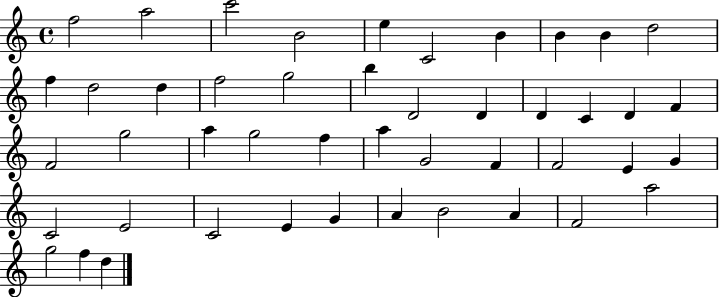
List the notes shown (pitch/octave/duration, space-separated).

F5/h A5/h C6/h B4/h E5/q C4/h B4/q B4/q B4/q D5/h F5/q D5/h D5/q F5/h G5/h B5/q D4/h D4/q D4/q C4/q D4/q F4/q F4/h G5/h A5/q G5/h F5/q A5/q G4/h F4/q F4/h E4/q G4/q C4/h E4/h C4/h E4/q G4/q A4/q B4/h A4/q F4/h A5/h G5/h F5/q D5/q